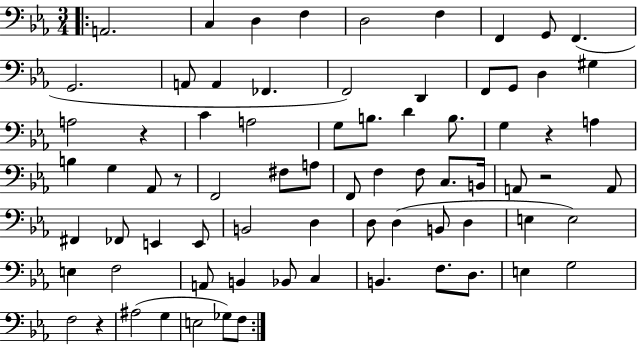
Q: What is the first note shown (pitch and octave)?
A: A2